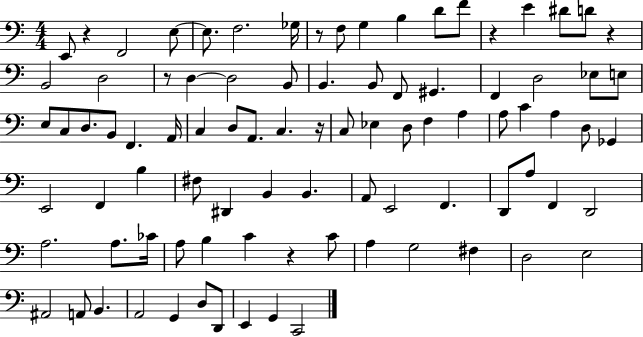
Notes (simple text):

E2/e R/q F2/h E3/e E3/e. F3/h. Gb3/s R/e F3/e G3/q B3/q D4/e F4/e R/q E4/q D#4/e D4/e R/q B2/h D3/h R/e D3/q D3/h B2/e B2/q. B2/e F2/e G#2/q. F2/q D3/h Eb3/e E3/e E3/e C3/e D3/e. B2/e F2/q. A2/s C3/q D3/e A2/e. C3/q. R/s C3/e Eb3/q D3/e F3/q A3/q A3/e C4/q A3/q D3/e Gb2/q E2/h F2/q B3/q F#3/e D#2/q B2/q B2/q. A2/e E2/h F2/q. D2/e A3/e F2/q D2/h A3/h. A3/e. Cb4/s A3/e B3/q C4/q R/q C4/e A3/q G3/h F#3/q D3/h E3/h A#2/h A2/e B2/q. A2/h G2/q D3/e D2/e E2/q G2/q C2/h